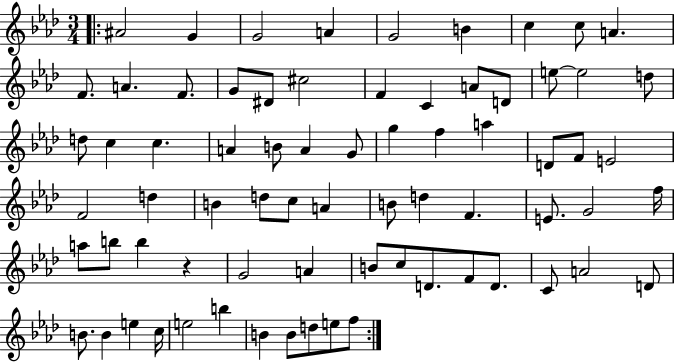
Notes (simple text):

A#4/h G4/q G4/h A4/q G4/h B4/q C5/q C5/e A4/q. F4/e. A4/q. F4/e. G4/e D#4/e C#5/h F4/q C4/q A4/e D4/e E5/e E5/h D5/e D5/e C5/q C5/q. A4/q B4/e A4/q G4/e G5/q F5/q A5/q D4/e F4/e E4/h F4/h D5/q B4/q D5/e C5/e A4/q B4/e D5/q F4/q. E4/e. G4/h F5/s A5/e B5/e B5/q R/q G4/h A4/q B4/e C5/e D4/e. F4/e D4/e. C4/e A4/h D4/e B4/e. B4/q E5/q C5/s E5/h B5/q B4/q B4/e D5/e E5/e F5/e